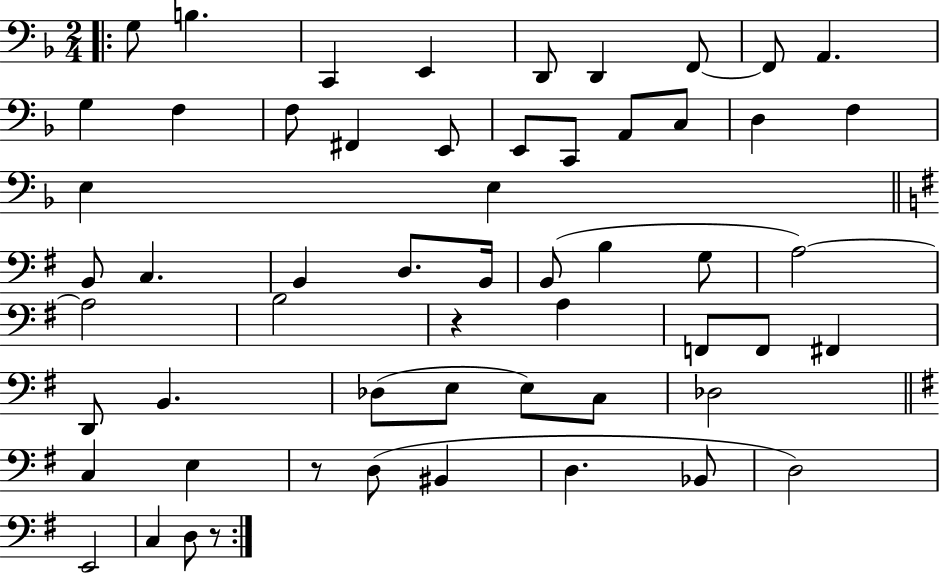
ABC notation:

X:1
T:
M:2/4
L:1/8
K:F clef=bass
|: G, =B,3 | C,,2 E,,2 | D,, D,,2 F,,- | F,, A,,3 |
G,2 F,2 | F, ^F,,2 E,, | E,, C,, A,, C, | D,2 F,2 |
E,2 E,2 ||
K:G clef=bass
B,, C,3 | B,,2 D,3/2 B,,/2 | (B,, B,2 G, | A,4-) |
A,4 | B,4 | z2 A,2 | =F,, =F,, ^F,,2 |
D,, B,,3 | (_D, E, E,) C, | _D,4 ||
K:G clef=bass
C,2 E,2 | z (D, ^B,,2 | D,3 _B,, | D,4) |
E,,4 | C,2 D, z :|